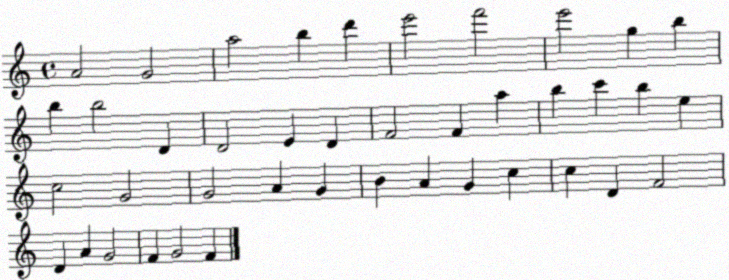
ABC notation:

X:1
T:
M:C
L:1/8
K:C
A4 G4 | a4 b2 d'2 | e'4 f'4 | e'4 g2 b2 |
b2 b4 D2 | D4 E2 D2 | F4 F2 a2 | b2 c'2 b2 e2 |
c4 G4 | G4 A2 G2 | B2 A2 G2 c2 | c2 D2 F4 |
D2 A2 G4 | F2 G4 F2 |]